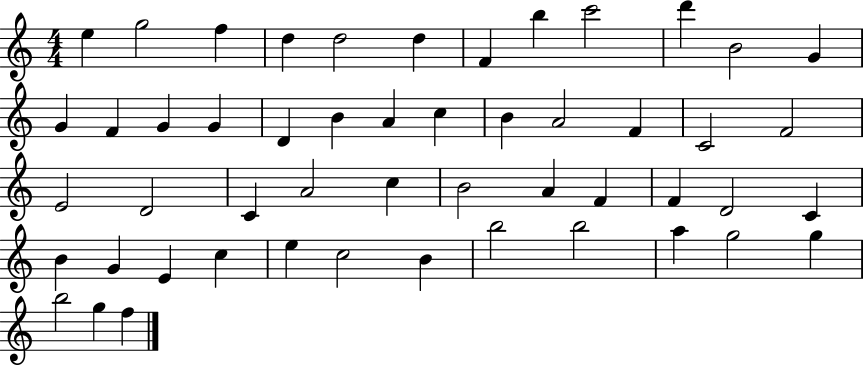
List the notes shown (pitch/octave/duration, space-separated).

E5/q G5/h F5/q D5/q D5/h D5/q F4/q B5/q C6/h D6/q B4/h G4/q G4/q F4/q G4/q G4/q D4/q B4/q A4/q C5/q B4/q A4/h F4/q C4/h F4/h E4/h D4/h C4/q A4/h C5/q B4/h A4/q F4/q F4/q D4/h C4/q B4/q G4/q E4/q C5/q E5/q C5/h B4/q B5/h B5/h A5/q G5/h G5/q B5/h G5/q F5/q